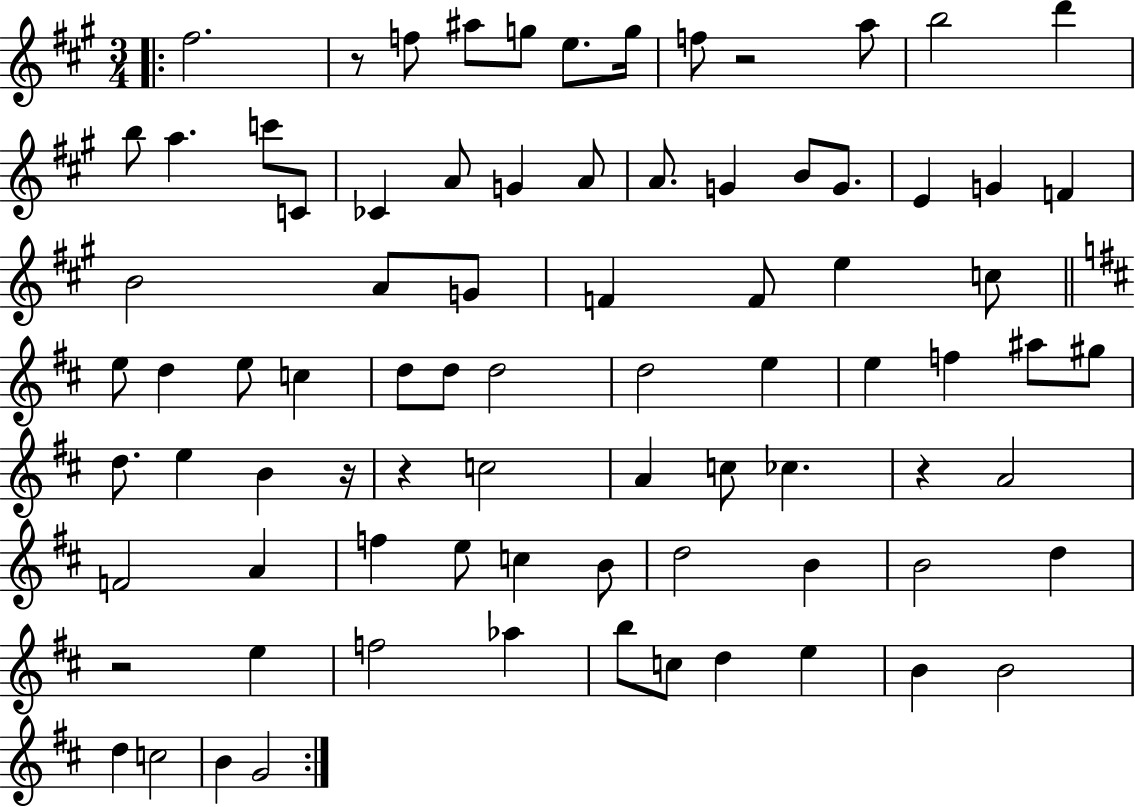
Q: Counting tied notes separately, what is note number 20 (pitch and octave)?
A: G4